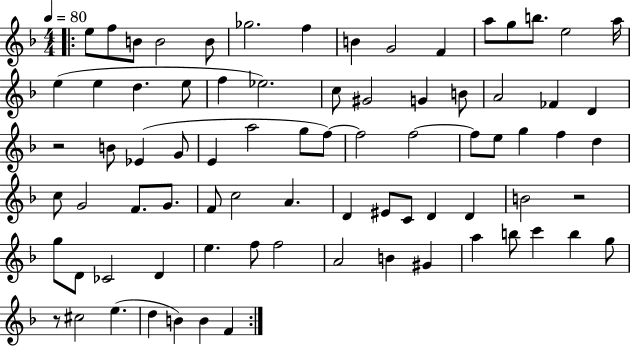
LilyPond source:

{
  \clef treble
  \numericTimeSignature
  \time 4/4
  \key f \major
  \tempo 4 = 80
  \repeat volta 2 { \bar ".|:" e''8 f''8 b'8 b'2 b'8 | ges''2. f''4 | b'4 g'2 f'4 | a''8 g''8 b''8. e''2 a''16 | \break e''4( e''4 d''4. e''8 | f''4 ees''2.) | c''8 gis'2 g'4 b'8 | a'2 fes'4 d'4 | \break r2 b'8 ees'4( g'8 | e'4 a''2 g''8 f''8~) | f''2 f''2~ | f''8 e''8 g''4 f''4 d''4 | \break c''8 g'2 f'8. g'8. | f'8 c''2 a'4. | d'4 eis'8 c'8 d'4 d'4 | b'2 r2 | \break g''8 d'8 ces'2 d'4 | e''4. f''8 f''2 | a'2 b'4 gis'4 | a''4 b''8 c'''4 b''4 g''8 | \break r8 cis''2 e''4.( | d''4 b'4) b'4 f'4 | }
}